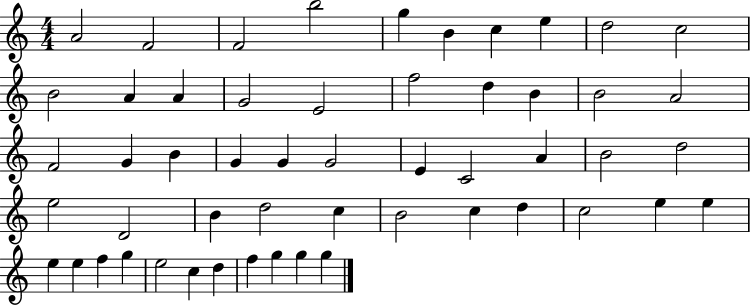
X:1
T:
M:4/4
L:1/8
K:C
A4 F4 | F4 b4 | g2 B2 c2 e2 | d4 c4 |
B4 A2 A2 | G4 E4 | f4 d2 B2 | B4 A4 |
F4 G2 B2 | G2 G2 G4 | E2 C4 A2 | B4 d4 |
e4 D4 | B2 d4 c2 | B4 c2 d2 | c4 e2 e2 |
e2 e2 f2 g2 | e4 c2 d2 | f2 g2 g2 g2 |]